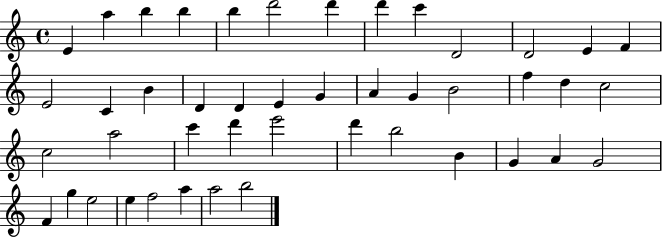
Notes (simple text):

E4/q A5/q B5/q B5/q B5/q D6/h D6/q D6/q C6/q D4/h D4/h E4/q F4/q E4/h C4/q B4/q D4/q D4/q E4/q G4/q A4/q G4/q B4/h F5/q D5/q C5/h C5/h A5/h C6/q D6/q E6/h D6/q B5/h B4/q G4/q A4/q G4/h F4/q G5/q E5/h E5/q F5/h A5/q A5/h B5/h